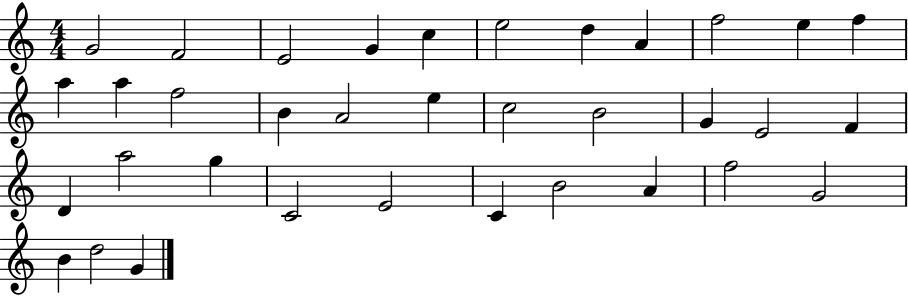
X:1
T:
M:4/4
L:1/8
K:C
G4 F4 | E4 G2 c2 | e4 d2 A2 | f4 e2 f2 |
a2 a2 f4 | B2 A4 e2 | c4 B4 | G2 E4 F2 |
D2 a4 g2 | C4 E4 | C2 B4 A2 | f4 G4 |
B2 d4 G2 |]